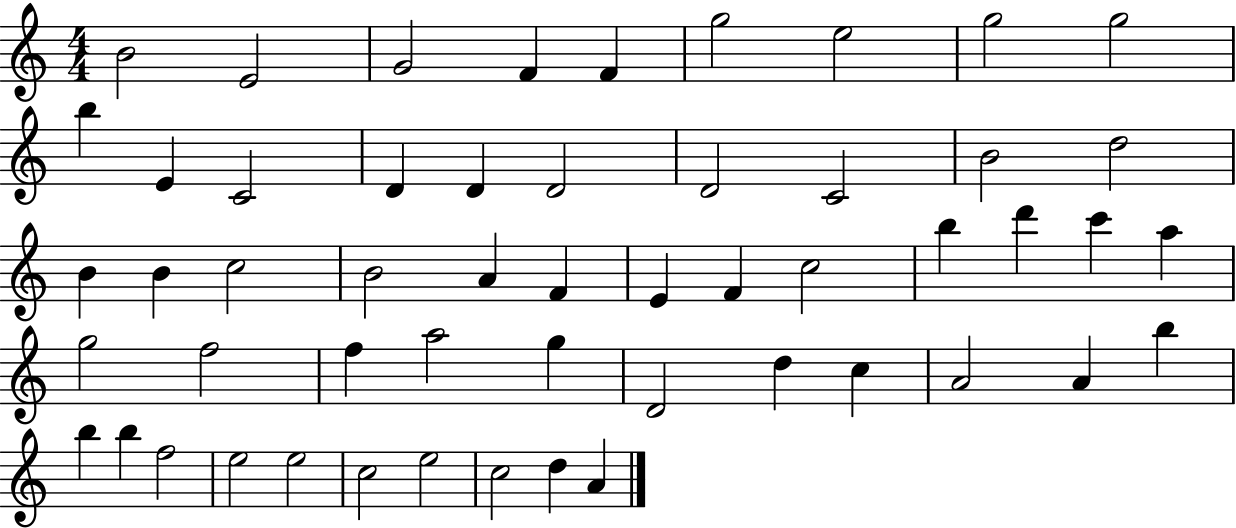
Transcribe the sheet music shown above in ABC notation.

X:1
T:
M:4/4
L:1/8
K:C
B4 E4 | G4 F2 F2 | g4 e4 | g4 g4 |
b2 E2 C4 | D2 D2 D4 | D4 C4 | B4 d4 |
B2 B2 c4 | B4 A2 F2 | E2 F2 c4 | b2 d'2 c'2 a2 |
g4 f4 | f2 a4 g2 | D4 d2 c2 | A4 A2 b2 |
b2 b2 f4 | e4 e4 | c4 e4 | c4 d2 A2 |]